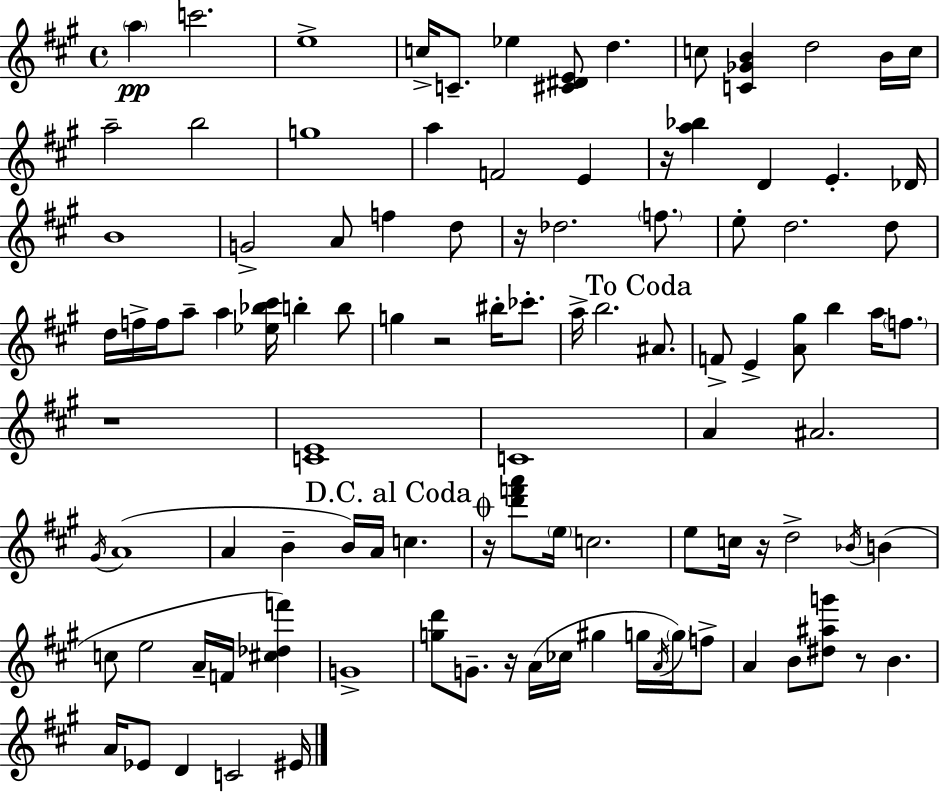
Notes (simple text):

A5/q C6/h. E5/w C5/s C4/e. Eb5/q [C#4,D#4,E4]/e D5/q. C5/e [C4,Gb4,B4]/q D5/h B4/s C5/s A5/h B5/h G5/w A5/q F4/h E4/q R/s [A5,Bb5]/q D4/q E4/q. Db4/s B4/w G4/h A4/e F5/q D5/e R/s Db5/h. F5/e. E5/e D5/h. D5/e D5/s F5/s F5/s A5/e A5/q [Eb5,Bb5,C#6]/s B5/q B5/e G5/q R/h B#5/s Cb6/e. A5/s B5/h. A#4/e. F4/e E4/q [A4,G#5]/e B5/q A5/s F5/e. R/w [C4,E4]/w C4/w A4/q A#4/h. {G#4/s} A4/w A4/q B4/q B4/s A4/s C5/q. R/s [D6,F6,A6]/e E5/s C5/h. E5/e C5/s R/s D5/h {Bb4/s} B4/q C5/e E5/h A4/s F4/s [C#5,Db5,F6]/q G4/w [G5,D6]/e G4/e. R/s A4/s Cb5/s G#5/q G5/s {A4/s} G5/s F5/e A4/q B4/e [D#5,A#5,G6]/e R/e B4/q. A4/s Eb4/e D4/q C4/h E#4/s